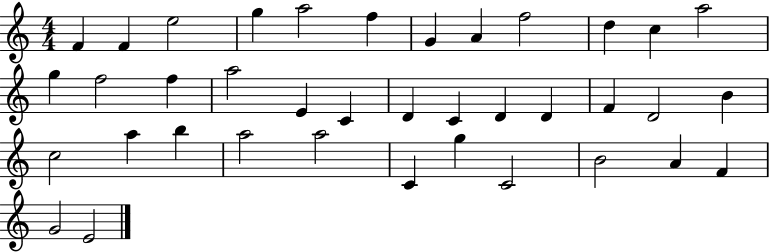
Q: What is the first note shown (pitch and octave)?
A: F4